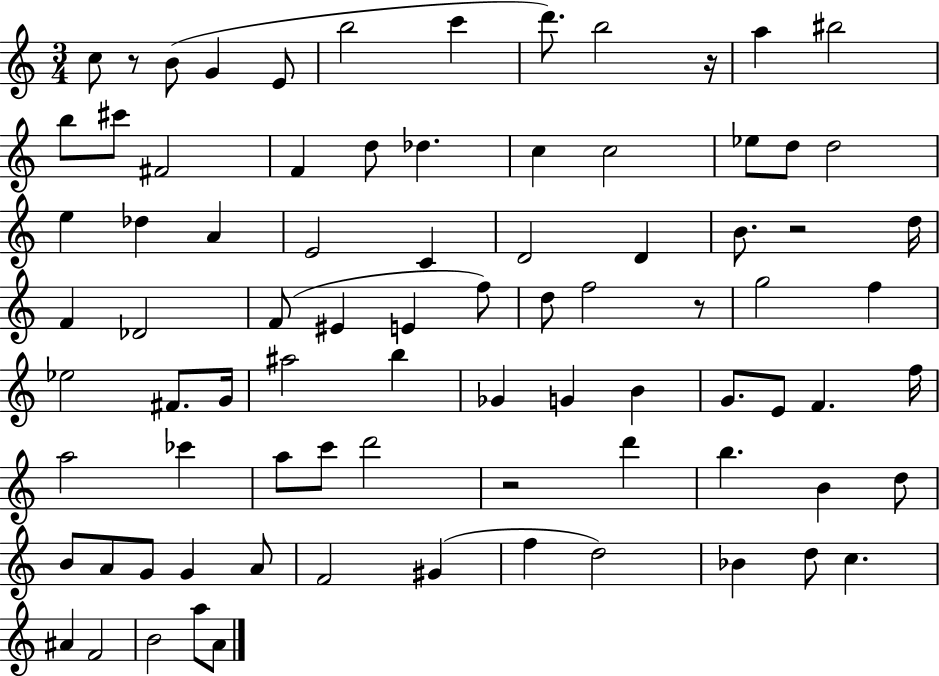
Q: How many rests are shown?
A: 5